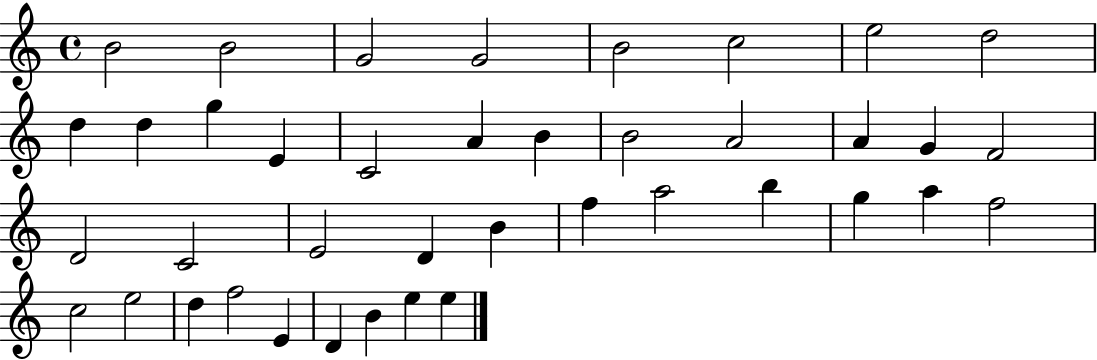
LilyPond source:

{
  \clef treble
  \time 4/4
  \defaultTimeSignature
  \key c \major
  b'2 b'2 | g'2 g'2 | b'2 c''2 | e''2 d''2 | \break d''4 d''4 g''4 e'4 | c'2 a'4 b'4 | b'2 a'2 | a'4 g'4 f'2 | \break d'2 c'2 | e'2 d'4 b'4 | f''4 a''2 b''4 | g''4 a''4 f''2 | \break c''2 e''2 | d''4 f''2 e'4 | d'4 b'4 e''4 e''4 | \bar "|."
}